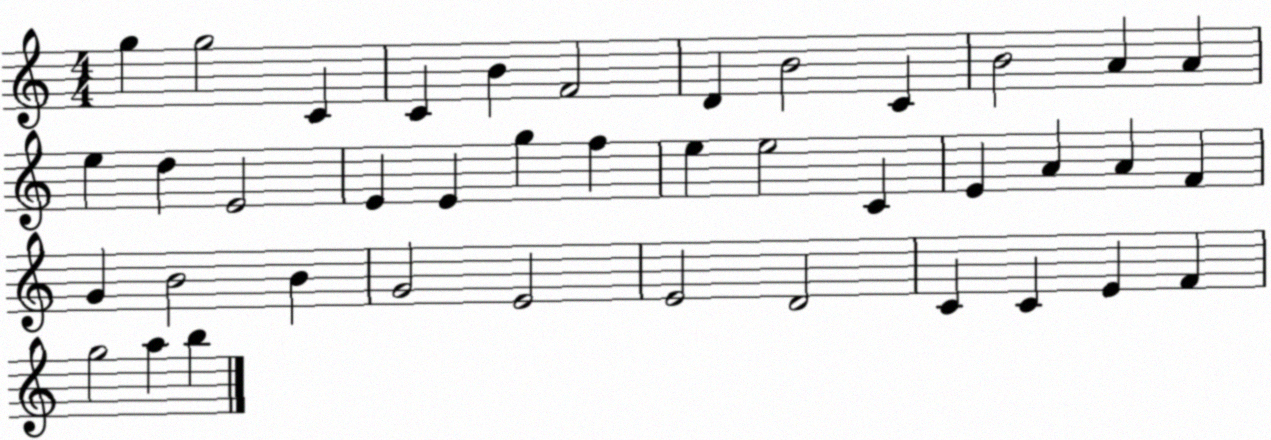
X:1
T:
M:4/4
L:1/8
K:C
g2 g4 C2 | C2 B2 F4 | D2 B4 C2 | B4 A2 A2 |
e2 d2 E4 | E2 E2 g2 f2 | e2 e4 C2 | E2 A2 A2 F2 |
G2 B4 B2 | G4 E4 | E4 D4 | C2 C2 E2 F2 |
g4 a2 b2 |]